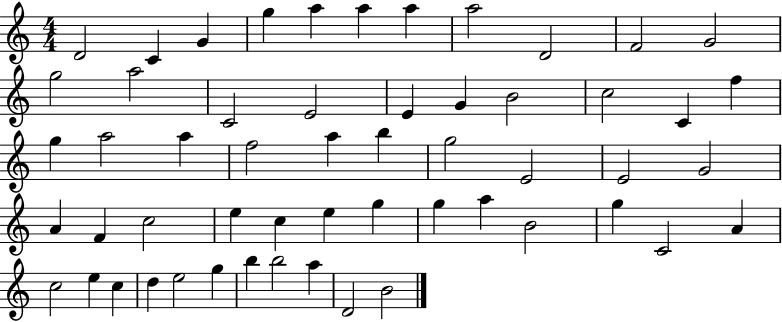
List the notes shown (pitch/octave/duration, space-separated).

D4/h C4/q G4/q G5/q A5/q A5/q A5/q A5/h D4/h F4/h G4/h G5/h A5/h C4/h E4/h E4/q G4/q B4/h C5/h C4/q F5/q G5/q A5/h A5/q F5/h A5/q B5/q G5/h E4/h E4/h G4/h A4/q F4/q C5/h E5/q C5/q E5/q G5/q G5/q A5/q B4/h G5/q C4/h A4/q C5/h E5/q C5/q D5/q E5/h G5/q B5/q B5/h A5/q D4/h B4/h